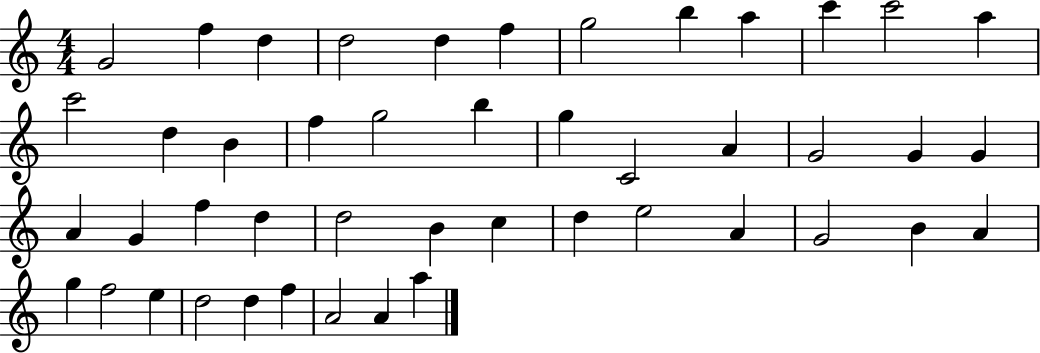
{
  \clef treble
  \numericTimeSignature
  \time 4/4
  \key c \major
  g'2 f''4 d''4 | d''2 d''4 f''4 | g''2 b''4 a''4 | c'''4 c'''2 a''4 | \break c'''2 d''4 b'4 | f''4 g''2 b''4 | g''4 c'2 a'4 | g'2 g'4 g'4 | \break a'4 g'4 f''4 d''4 | d''2 b'4 c''4 | d''4 e''2 a'4 | g'2 b'4 a'4 | \break g''4 f''2 e''4 | d''2 d''4 f''4 | a'2 a'4 a''4 | \bar "|."
}